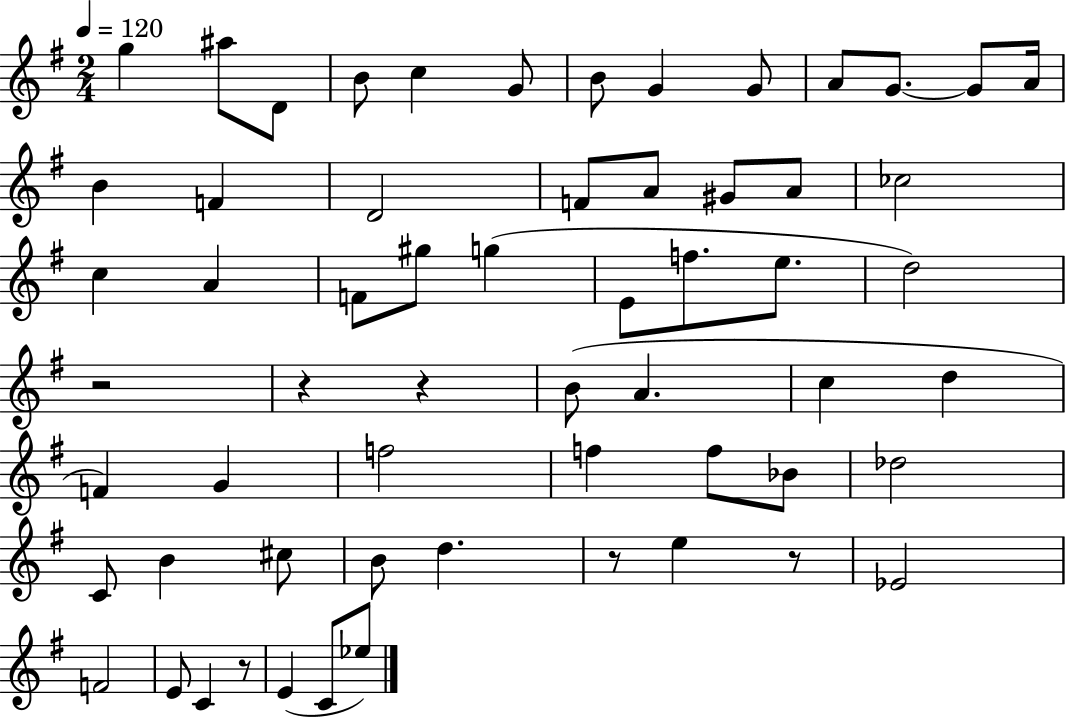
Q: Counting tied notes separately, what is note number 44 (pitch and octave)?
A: C#5